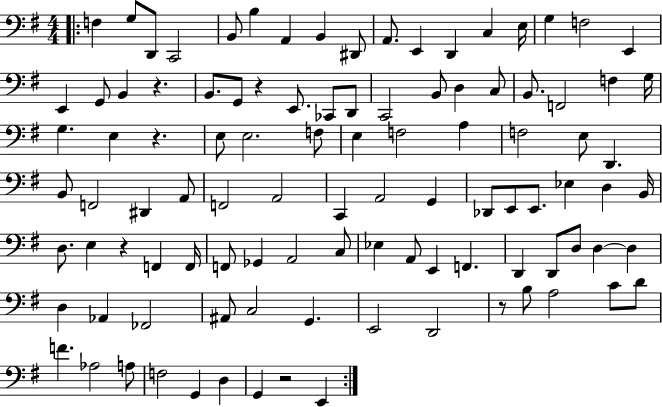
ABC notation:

X:1
T:
M:4/4
L:1/8
K:G clef=bass
|: =F,2 G, D,, C,,4 | B,, B,2 A,,2 B,,2 ^D,, | A,,3/2 E,,2 D,,2 C,2 E,/2 | G,2 =F,4 E,,2 |
E,,2 G,, B,,2 z3 | B,,3/2 G,, z2 E,,3/2 _C,, D,, | C,,4 B,, D,2 C, | B,,3/2 =F,,4 =F,2 G,/2 |
G,3 E,2 z3 | E, E,6 =F, | E,2 =F,4 A,2 | =F,4 E, D,,3 |
B,, =F,,4 ^D,,2 A,, | =F,,4 A,,4 | C,,2 A,,4 G,,2 | _D,, E,, E,,3/2 _E,2 =D,2 B,,/2 |
D,3/2 E,2 z2 =F,,2 =F,,/2 | =F,, _G,,2 A,,4 C, | _E,2 A,, =E,,2 =F,,3 | D,,2 D,, D, D,2- D,2 |
D,2 _A,,2 _F,,4 | ^A,, C,4 G,,3 | E,,4 D,,4 | z B, A,4 C D |
=F3 _A,4 =A, | =F,4 G,,2 D,2 | G,,2 z4 E,,2 :|